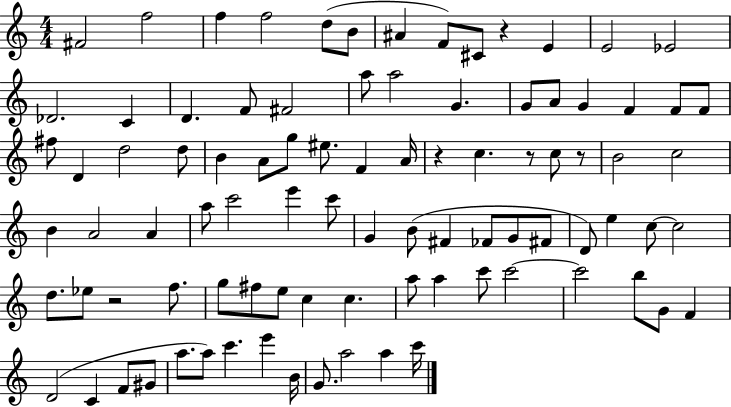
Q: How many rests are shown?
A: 5